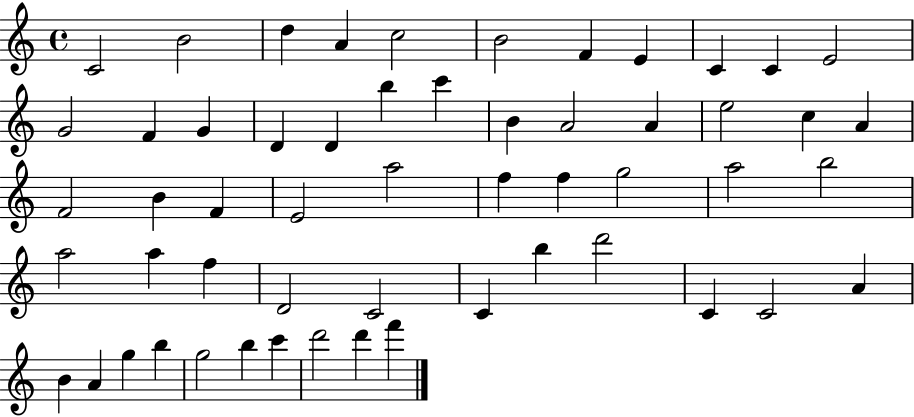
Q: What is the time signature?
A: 4/4